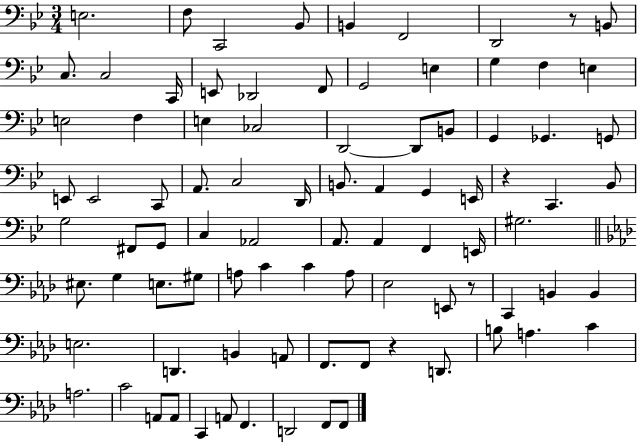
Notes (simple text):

E3/h. F3/e C2/h Bb2/e B2/q F2/h D2/h R/e B2/e C3/e. C3/h C2/s E2/e Db2/h F2/e G2/h E3/q G3/q F3/q E3/q E3/h F3/q E3/q Cb3/h D2/h D2/e B2/e G2/q Gb2/q. G2/e E2/e E2/h C2/e A2/e. C3/h D2/s B2/e. A2/q G2/q E2/s R/q C2/q. Bb2/e G3/h F#2/e G2/e C3/q Ab2/h A2/e. A2/q F2/q E2/s G#3/h. E#3/e. G3/q E3/e. G#3/e A3/e C4/q C4/q A3/e Eb3/h E2/e R/e C2/q B2/q B2/q E3/h. D2/q. B2/q A2/e F2/e. F2/e R/q D2/e. B3/e A3/q. C4/q A3/h. C4/h A2/e A2/e C2/q A2/e F2/q. D2/h F2/e F2/e